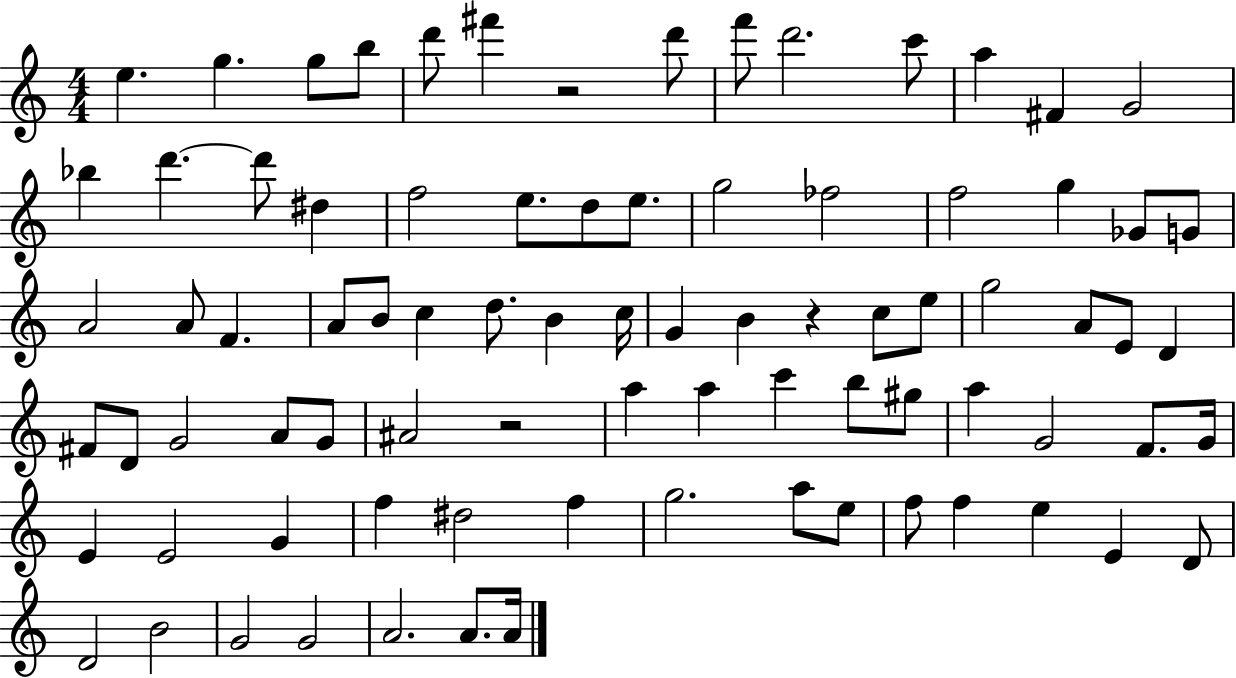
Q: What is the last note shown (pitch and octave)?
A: A4